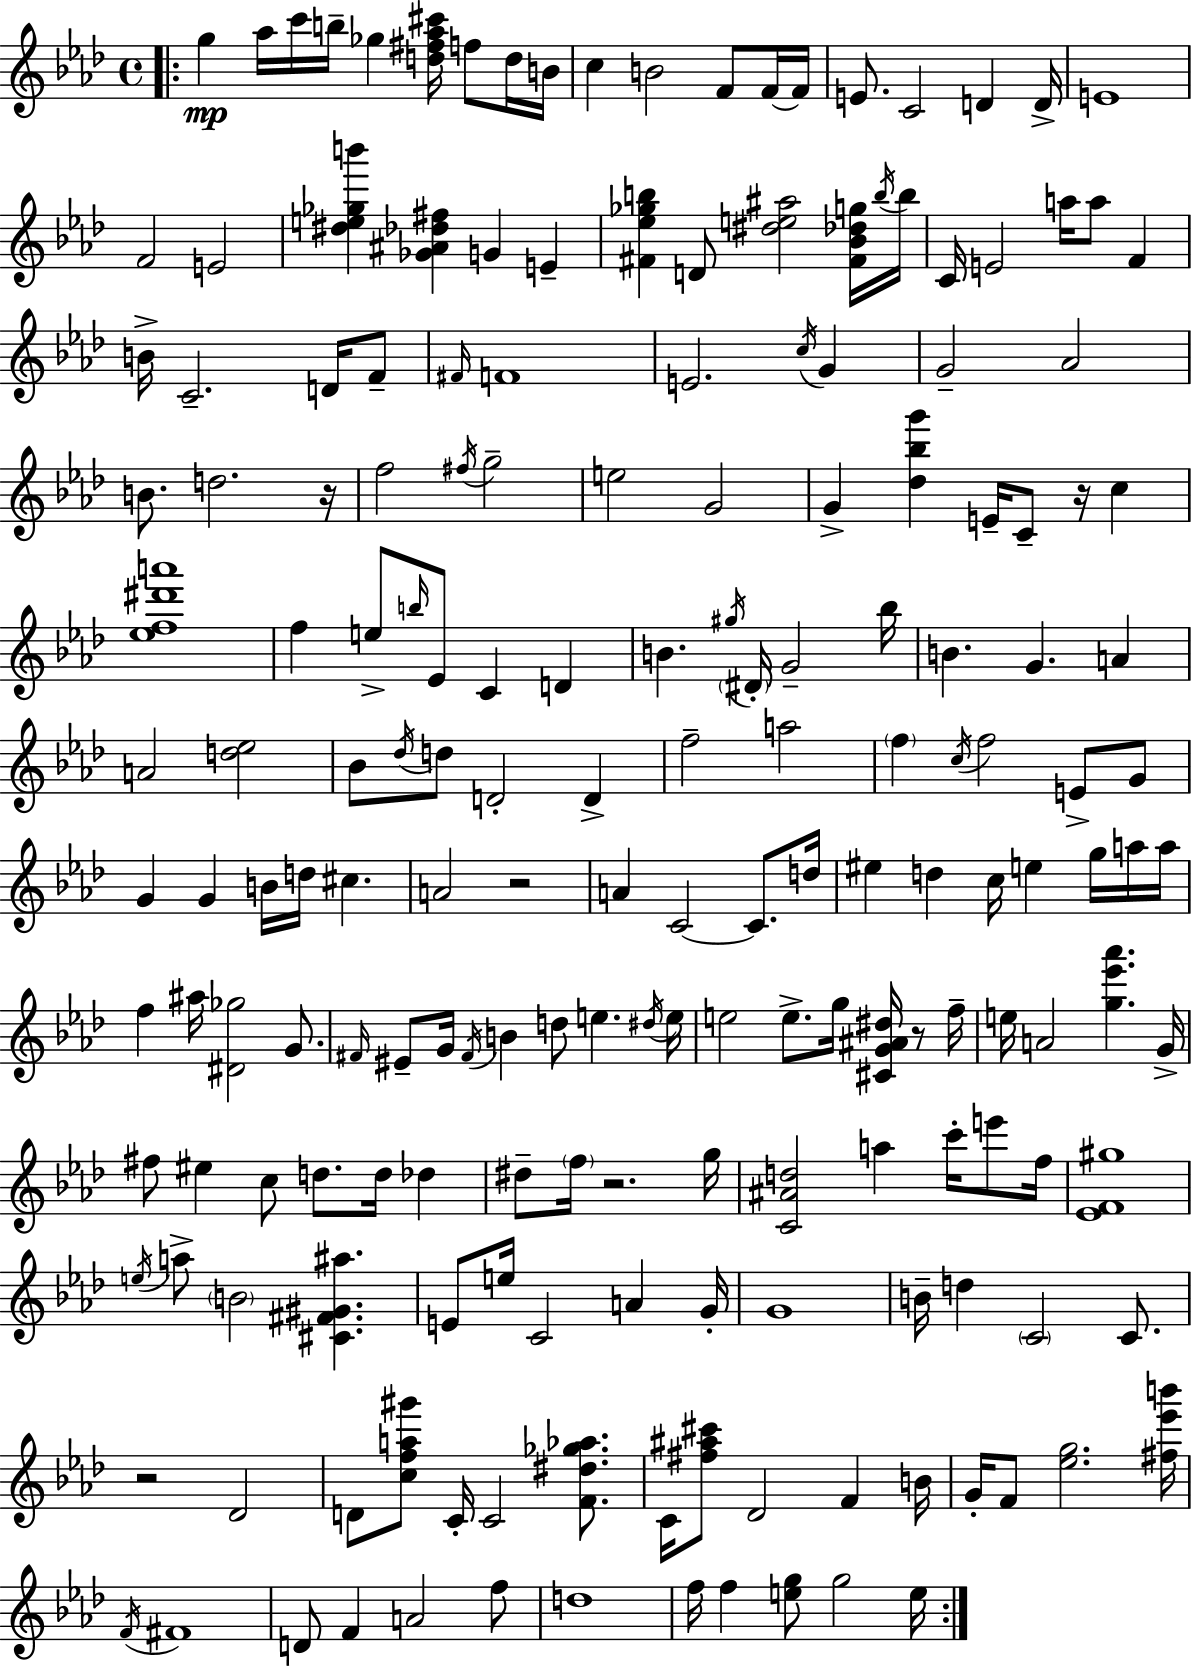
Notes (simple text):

G5/q Ab5/s C6/s B5/s Gb5/q [D5,F#5,Ab5,C#6]/s F5/e D5/s B4/s C5/q B4/h F4/e F4/s F4/s E4/e. C4/h D4/q D4/s E4/w F4/h E4/h [D#5,E5,Gb5,B6]/q [Gb4,A#4,Db5,F#5]/q G4/q E4/q [F#4,Eb5,Gb5,B5]/q D4/e [D#5,E5,A#5]/h [F#4,Bb4,Db5,G5]/s {B5/s} B5/s C4/s E4/h A5/s A5/e F4/q B4/s C4/h. D4/s F4/e {F#4/s} F4/w E4/h. {C5/s} G4/q G4/h Ab4/h B4/e. D5/h. R/s F5/h {F#5/s} G5/h E5/h G4/h G4/q [Db5,Bb5,G6]/q E4/s C4/e R/s C5/q [Eb5,F5,D#6,A6]/w F5/q E5/e {B5/s} Eb4/e C4/q D4/q B4/q. {G#5/s} D#4/s G4/h Bb5/s B4/q. G4/q. A4/q A4/h [D5,Eb5]/h Bb4/e {Db5/s} D5/e D4/h D4/q F5/h A5/h F5/q {C5/s} F5/h E4/e G4/e G4/q G4/q B4/s D5/s C#5/q. A4/h R/h A4/q C4/h C4/e. D5/s E#5/q D5/q C5/s E5/q G5/s A5/s A5/s F5/q A#5/s [D#4,Gb5]/h G4/e. {F#4/s} E#4/e G4/s {F#4/s} B4/q D5/e E5/q. {D#5/s} E5/s E5/h E5/e. G5/s [C#4,G4,A#4,D#5]/s R/e F5/s E5/s A4/h [G5,Eb6,Ab6]/q. G4/s F#5/e E#5/q C5/e D5/e. D5/s Db5/q D#5/e F5/s R/h. G5/s [C4,A#4,D5]/h A5/q C6/s E6/e F5/s [Eb4,F4,G#5]/w {E5/s} A5/e B4/h [C#4,F#4,G#4,A#5]/q. E4/e E5/s C4/h A4/q G4/s G4/w B4/s D5/q C4/h C4/e. R/h Db4/h D4/e [C5,F5,A5,G#6]/e C4/s C4/h [F4,D#5,Gb5,Ab5]/e. C4/s [F#5,A#5,C#6]/e Db4/h F4/q B4/s G4/s F4/e [Eb5,G5]/h. [F#5,Eb6,B6]/s {F4/s} F#4/w D4/e F4/q A4/h F5/e D5/w F5/s F5/q [E5,G5]/e G5/h E5/s